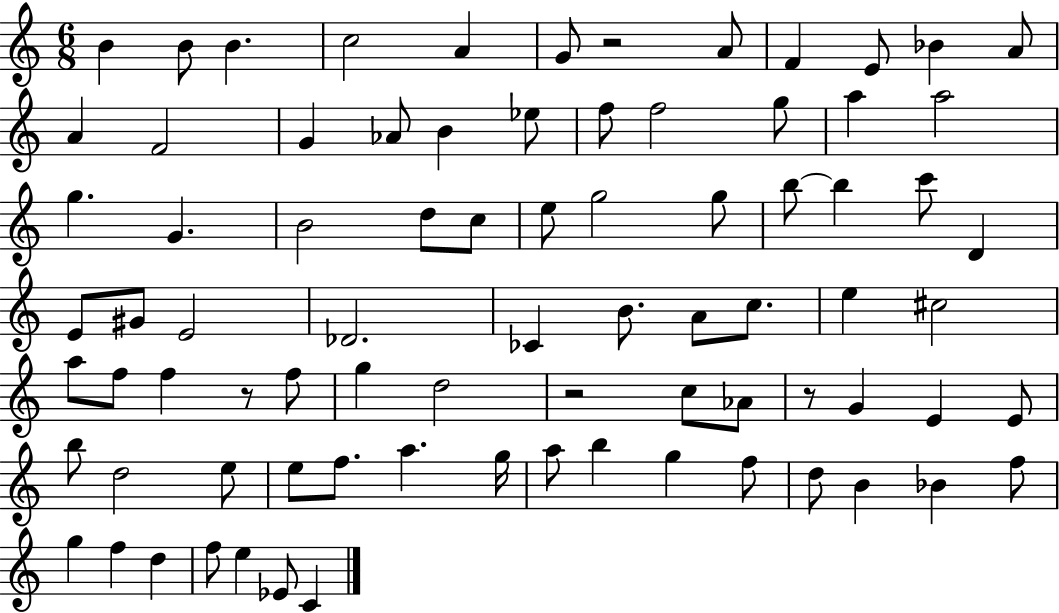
B4/q B4/e B4/q. C5/h A4/q G4/e R/h A4/e F4/q E4/e Bb4/q A4/e A4/q F4/h G4/q Ab4/e B4/q Eb5/e F5/e F5/h G5/e A5/q A5/h G5/q. G4/q. B4/h D5/e C5/e E5/e G5/h G5/e B5/e B5/q C6/e D4/q E4/e G#4/e E4/h Db4/h. Cb4/q B4/e. A4/e C5/e. E5/q C#5/h A5/e F5/e F5/q R/e F5/e G5/q D5/h R/h C5/e Ab4/e R/e G4/q E4/q E4/e B5/e D5/h E5/e E5/e F5/e. A5/q. G5/s A5/e B5/q G5/q F5/e D5/e B4/q Bb4/q F5/e G5/q F5/q D5/q F5/e E5/q Eb4/e C4/q